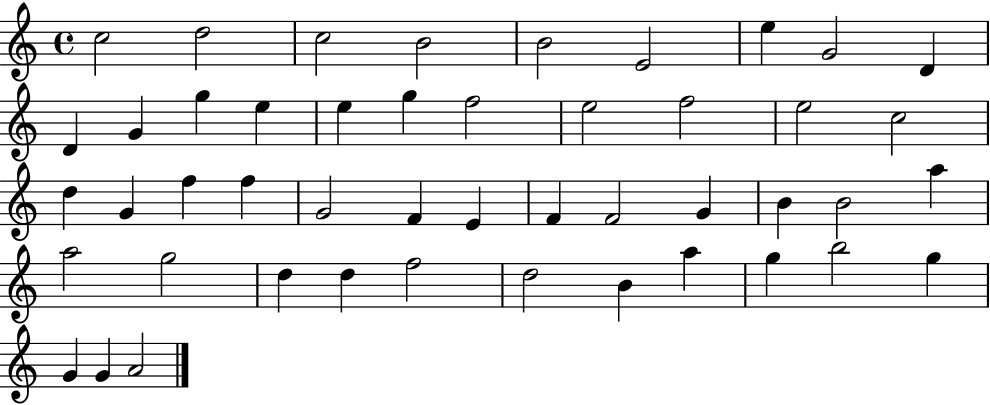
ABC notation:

X:1
T:
M:C
L:1/8
K:C
c4 d4 | c4 B4 | B4 E4 | e2 G4 D2 |
D2 G2 g2 e2 | e2 g2 f4 | e4 f4 | e4 c4 |
d2 G2 f2 f2 | G4 F2 E2 | F2 F4 G2 | B2 B4 a2 |
a4 g4 | d2 d2 f4 | d4 B2 a2 | g2 b4 g2 |
G2 G2 A4 |]